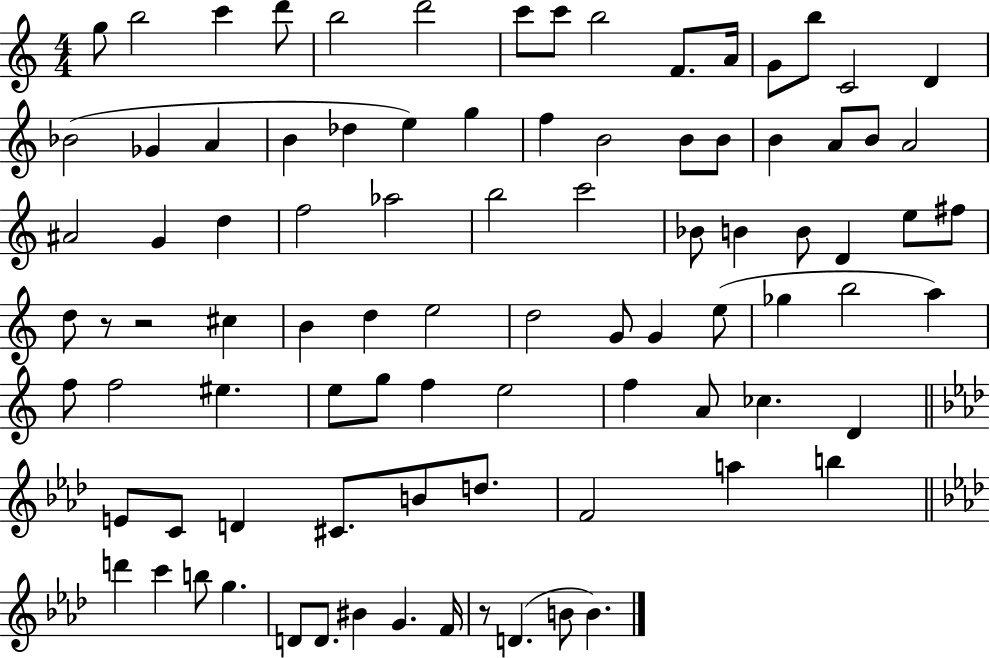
{
  \clef treble
  \numericTimeSignature
  \time 4/4
  \key c \major
  g''8 b''2 c'''4 d'''8 | b''2 d'''2 | c'''8 c'''8 b''2 f'8. a'16 | g'8 b''8 c'2 d'4 | \break bes'2( ges'4 a'4 | b'4 des''4 e''4) g''4 | f''4 b'2 b'8 b'8 | b'4 a'8 b'8 a'2 | \break ais'2 g'4 d''4 | f''2 aes''2 | b''2 c'''2 | bes'8 b'4 b'8 d'4 e''8 fis''8 | \break d''8 r8 r2 cis''4 | b'4 d''4 e''2 | d''2 g'8 g'4 e''8( | ges''4 b''2 a''4) | \break f''8 f''2 eis''4. | e''8 g''8 f''4 e''2 | f''4 a'8 ces''4. d'4 | \bar "||" \break \key f \minor e'8 c'8 d'4 cis'8. b'8 d''8. | f'2 a''4 b''4 | \bar "||" \break \key aes \major d'''4 c'''4 b''8 g''4. | d'8 d'8. bis'4 g'4. f'16 | r8 d'4.( b'8 b'4.) | \bar "|."
}